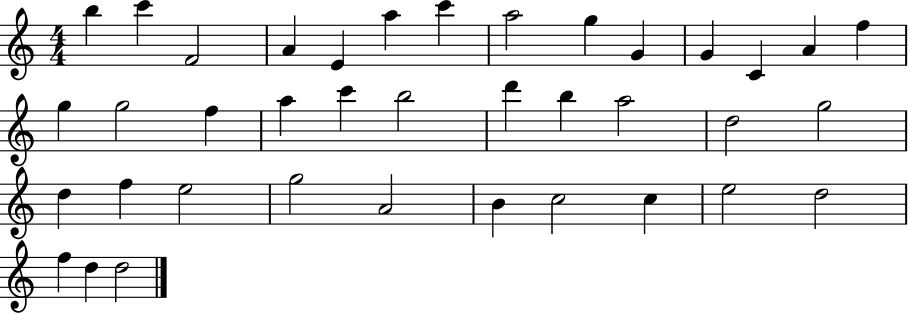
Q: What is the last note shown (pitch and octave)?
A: D5